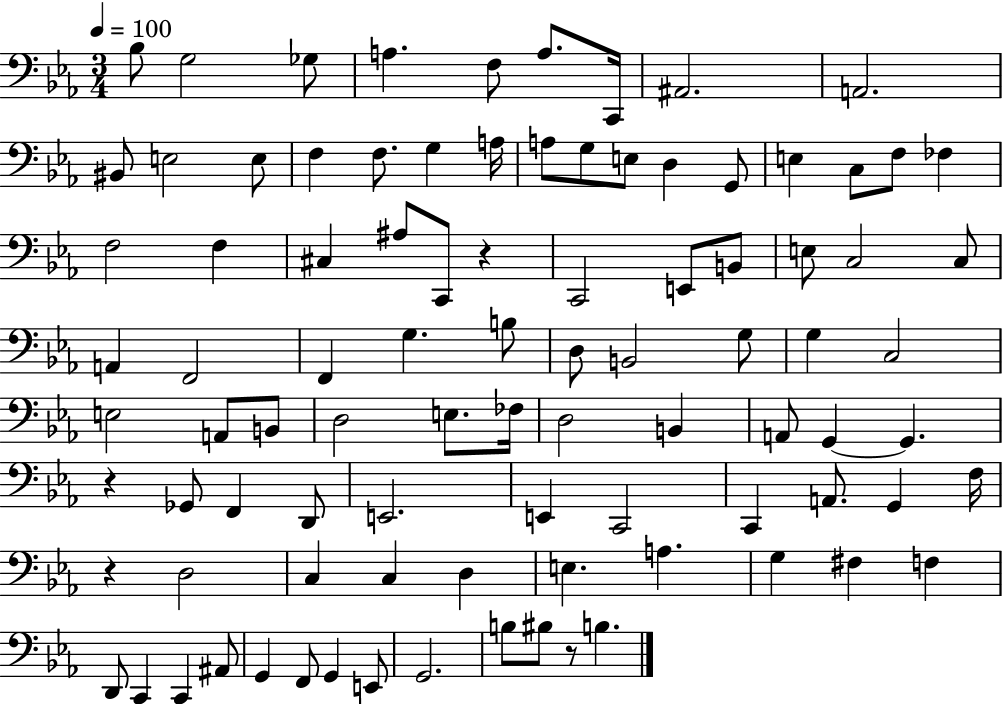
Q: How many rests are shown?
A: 4